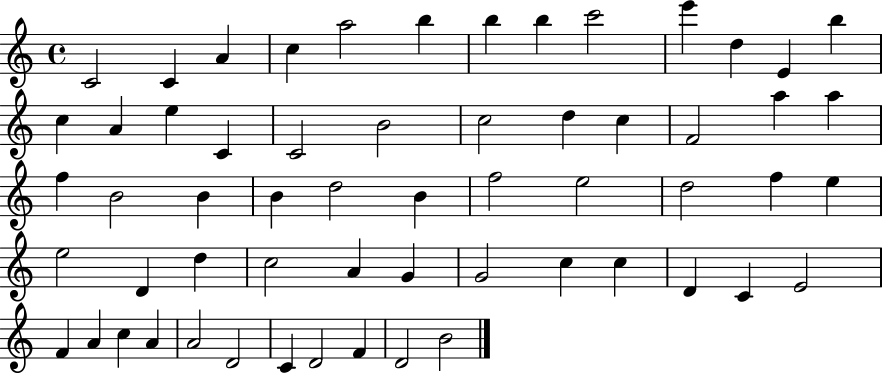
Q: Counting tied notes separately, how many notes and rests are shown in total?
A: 59